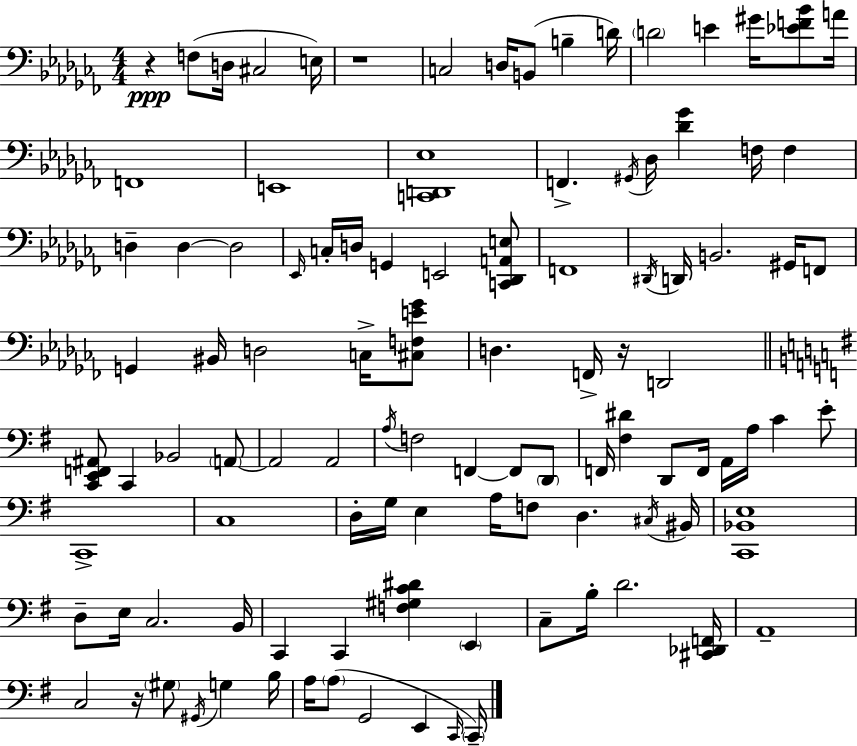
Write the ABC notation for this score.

X:1
T:
M:4/4
L:1/8
K:Abm clef=bass
!ppp!z2 (=F, =D,/2 ^C,4 =E,/2) | z8 | =C,4 =D,/2 (=B,, !tenuto!=B,2 =D/2) | =D4 =E2 ^G/2 [_E=FB] =A/2 |
=F,,8 | =E,,8 | [=C,,=D,,E,]8 | !accent!=F,,3 {/^G,,/2} D,/2 [D_G]2 =F,/2 =F,2 |
!tenuto!=D,2 =D,2- =D,4 | {E,,/2} .=C,/2 =D,/2 =G,,2 =E,,4 [=C,,_D,,=A,,=E,] | =F,,8 | {/^D,,/2} =D,,/2 =B,,6 ^G,,/2 =F,, |
=G,,2 ^B,,/2 =D,4 !accent!=C,/2 [^C,=F,=E_G] | =D,3 !accent!=F,,/2 z/2 =D,,4 ||
K:G clef=bass
[C,,E,,=F,,^A,,] C,,2 _B,,4 =A,,- | A,,4 A,,4 | {/A,/2} =F,4 =F,,2- =F,, D,, | =F,,/2 [^F,^D]2 =D,, =F,,/2 A,,/2 A,/2 C2 .E |
!accent!C,,8 | C,8 | .D,/2 G,/2 E,2 A,/2 =F, D,3 {/^C,/2} ^B,,/2 | [C,,_B,,E,]8 |
!tenuto!D, E,/2 C,6 B,,/2 | C,,2 C,,2 [=F,^G,C^D]2 E,,2 | !tenuto!C, .B,/2 D6 [^C,,_D,,=F,,]/2 | !tenuto!A,,8 |
C,4 z/2 ^G, {/^G,,/2} =G,2 B,/2 | A,/2 (A, G,,4 E,,2 {C,,/2} !tenuto!C,,/2) |]